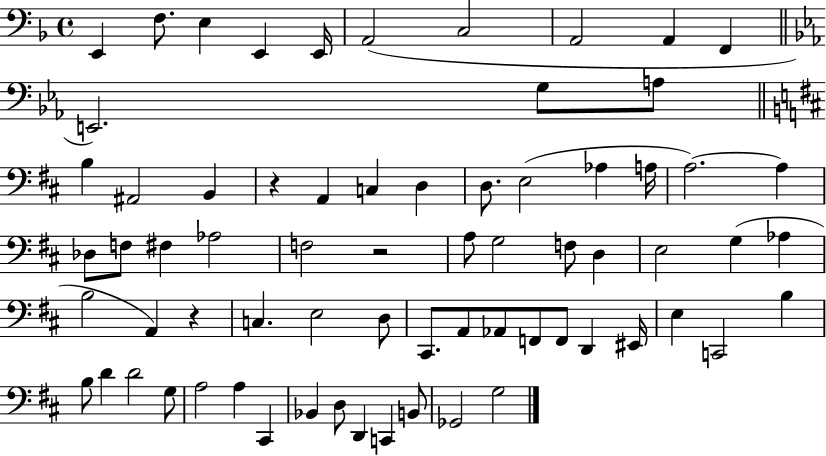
{
  \clef bass
  \time 4/4
  \defaultTimeSignature
  \key f \major
  e,4 f8. e4 e,4 e,16 | a,2( c2 | a,2 a,4 f,4 | \bar "||" \break \key ees \major e,2.) g8 a8 | \bar "||" \break \key d \major b4 ais,2 b,4 | r4 a,4 c4 d4 | d8. e2( aes4 a16 | a2.~) a4 | \break des8 f8 fis4 aes2 | f2 r2 | a8 g2 f8 d4 | e2 g4( aes4 | \break b2 a,4) r4 | c4. e2 d8 | cis,8. a,8 aes,8 f,8 f,8 d,4 eis,16 | e4 c,2 b4 | \break b8 d'4 d'2 g8 | a2 a4 cis,4 | bes,4 d8 d,4 c,4 b,8 | ges,2 g2 | \break \bar "|."
}